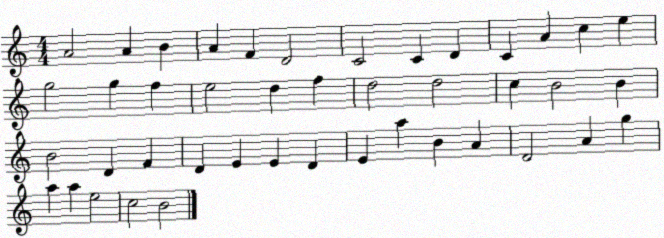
X:1
T:
M:4/4
L:1/8
K:C
A4 A2 B2 | A2 F2 D4 | C4 C2 D2 | C2 A2 c2 e2 |
g4 g2 f2 | e4 d2 f2 | d4 d4 | c2 B4 B2 |
B4 D2 F2 | D2 E2 E2 D2 | E2 a2 B2 A2 | D4 A2 g2 |
a2 a2 e4 | c4 B4 |]